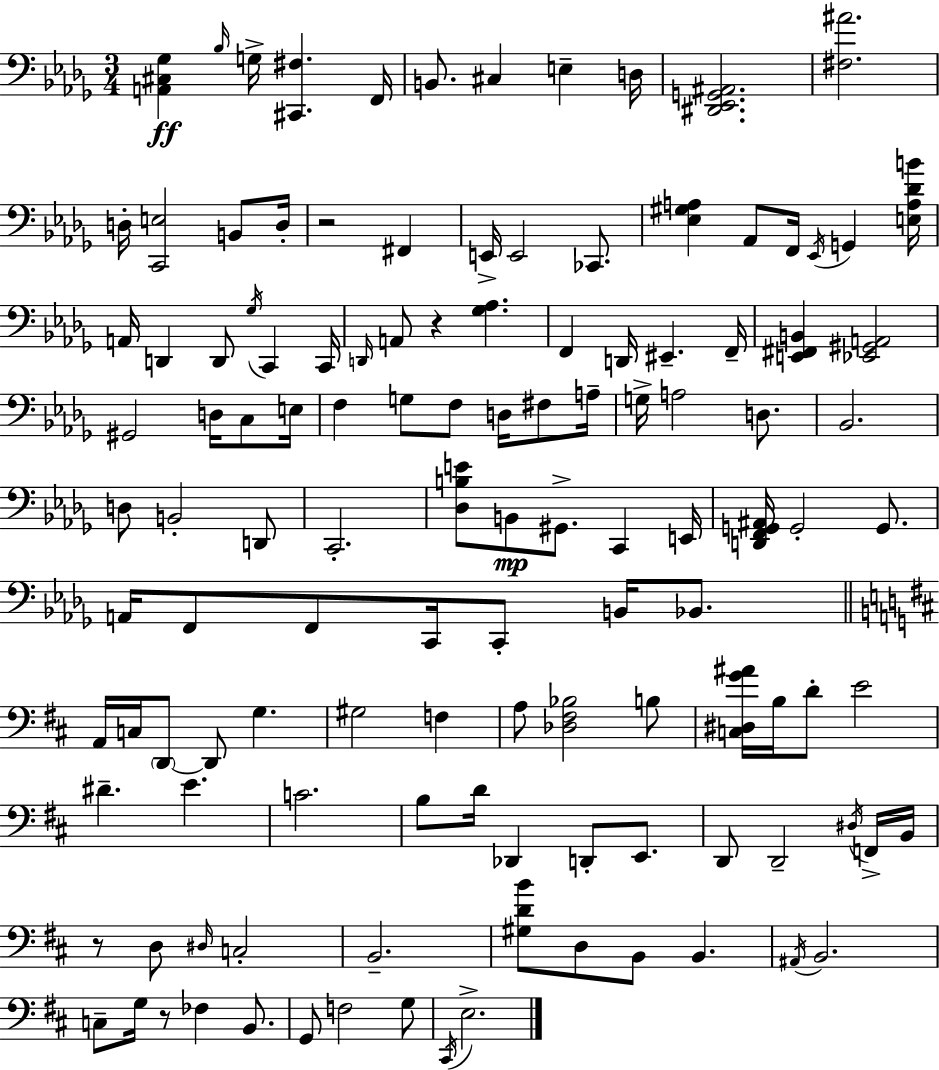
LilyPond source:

{
  \clef bass
  \numericTimeSignature
  \time 3/4
  \key bes \minor
  <a, cis ges>4\ff \grace { bes16 } g16-> <cis, fis>4. f,16 | b,8. cis4 e4-- d16 | <dis, ees, g, ais,>2. | <fis ais'>2. | \break d16-. <c, e>2 b,8 d16-. | r2 fis,4 | e,16-> e,2 ces,8. | <ees gis a>4 aes,8 f,16 \acciaccatura { ees,16 } g,4 <e a des' b'>16 | \break a,16 d,4 d,8 \acciaccatura { ges16 } c,4 c,16 | \grace { d,16 } a,8 r4 <ges aes>4. | f,4 d,16 eis,4.-- f,16-- | <e, fis, b,>4 <ees, gis, a,>2 | \break gis,2 d16 c8 e16 | f4 g8 f8 d16 fis8 a16-- | g16-> a2 d8. | bes,2. | \break d8 b,2-. d,8 | c,2.-. | <des b e'>8 b,8\mp gis,8.-> c,4 e,16 | <d, f, g, ais,>16 g,2-. g,8. | \break a,16 f,8 f,8 c,16 c,8-. b,16 bes,8. | \bar "||" \break \key b \minor a,16 c16 \parenthesize d,8~ d,8 g4. | gis2 f4 | a8 <des fis bes>2 b8 | <c dis g' ais'>16 b16 d'8-. e'2 | \break dis'4.-- e'4. | c'2. | b8 d'16 des,4 d,8-. e,8. | d,8 d,2-- \acciaccatura { dis16 } f,16-> b,16 | \break r8 d8 \grace { dis16 } c2-. | b,2.-- | <gis d' b'>8 d8 b,8 b,4. | \acciaccatura { ais,16 } b,2. | \break c8-- g16 r8 fes4 b,8. | g,8 f2 g8 | \acciaccatura { cis,16 } e2.-> | \bar "|."
}